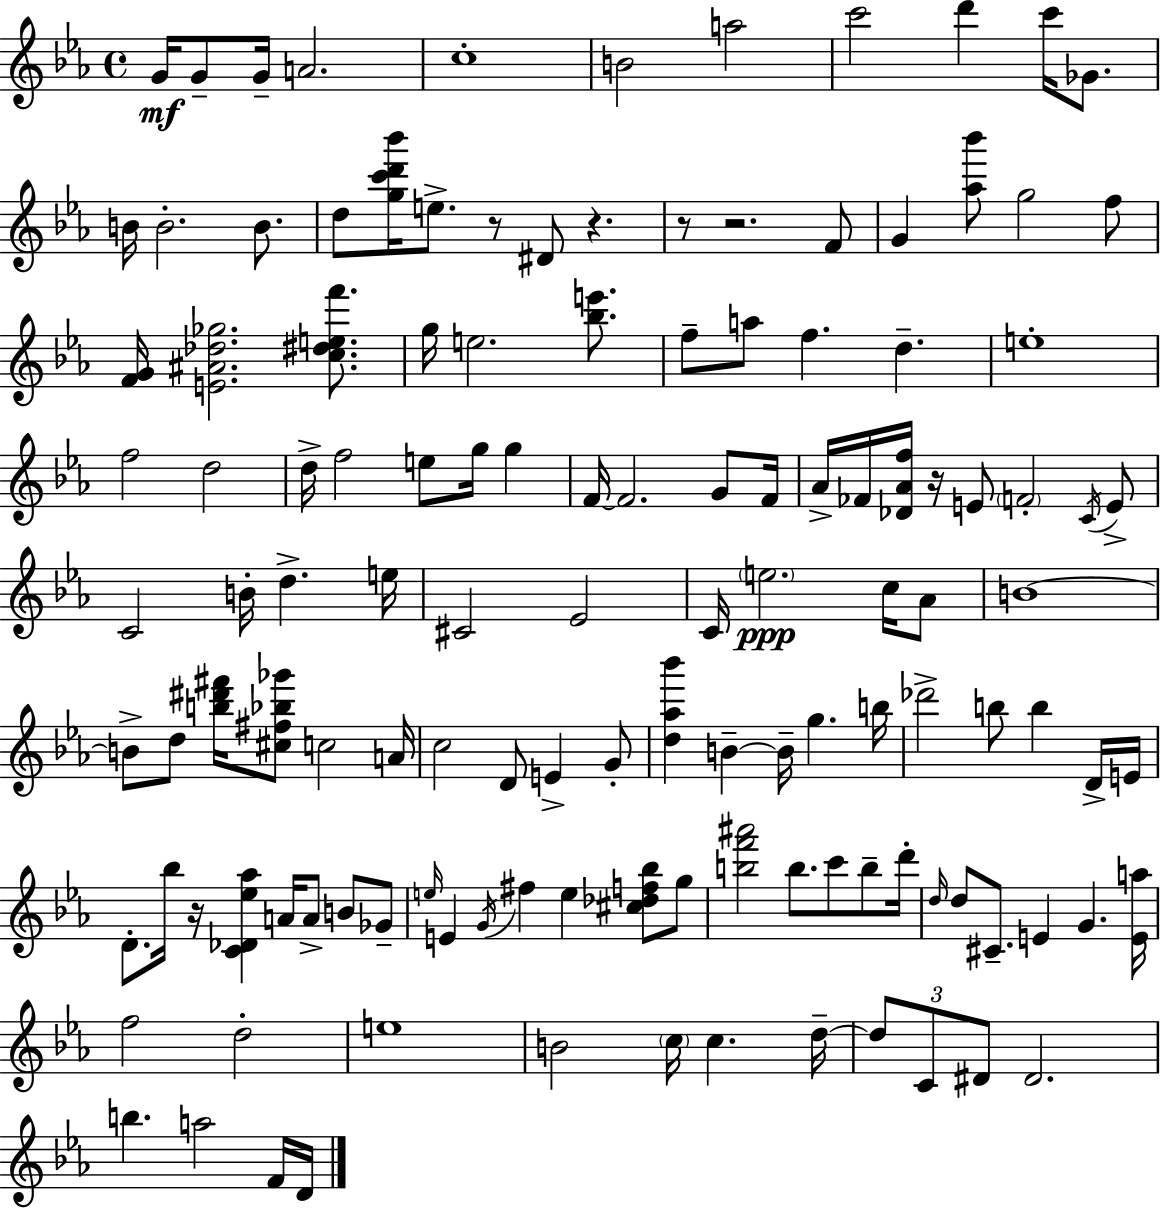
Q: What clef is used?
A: treble